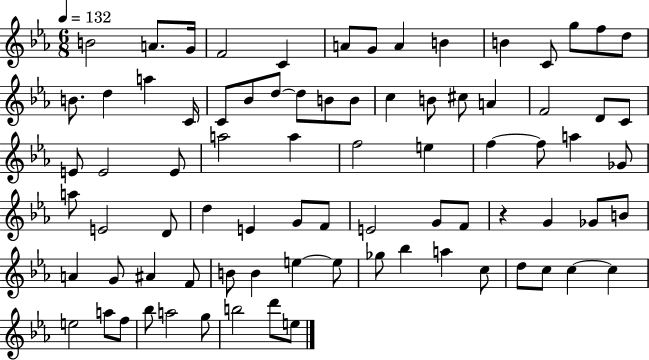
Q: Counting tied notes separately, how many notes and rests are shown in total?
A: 81